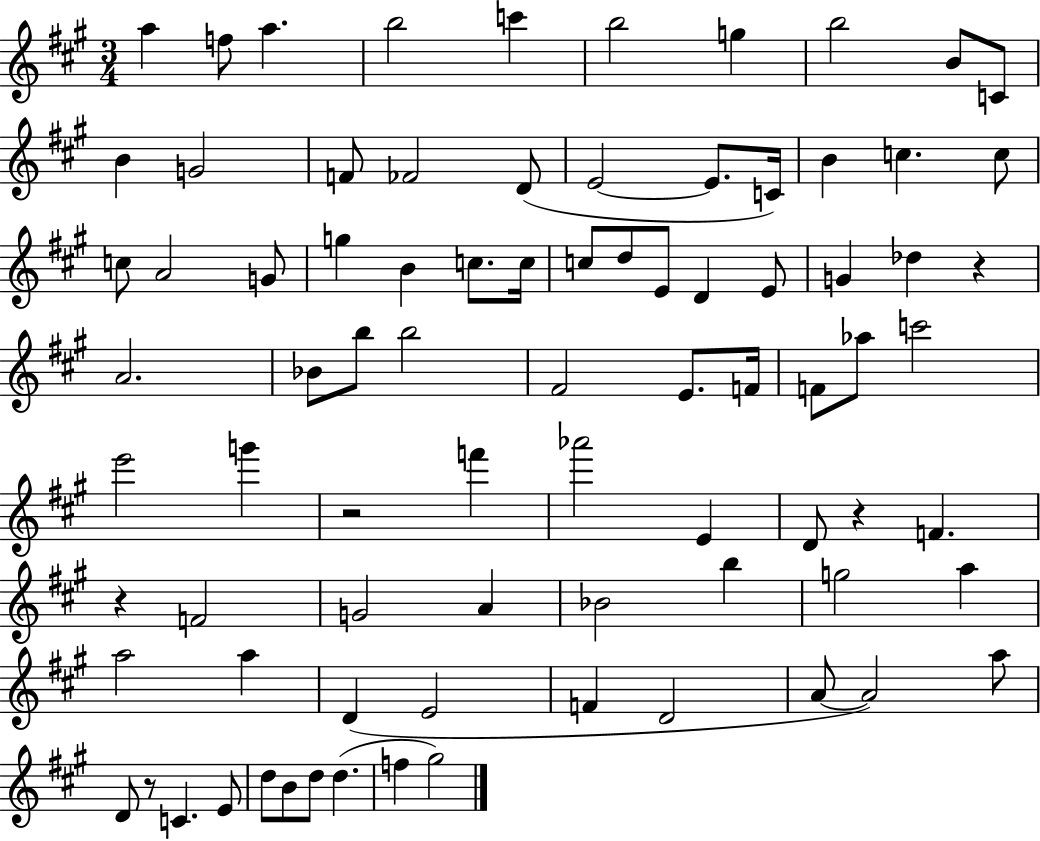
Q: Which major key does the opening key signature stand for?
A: A major